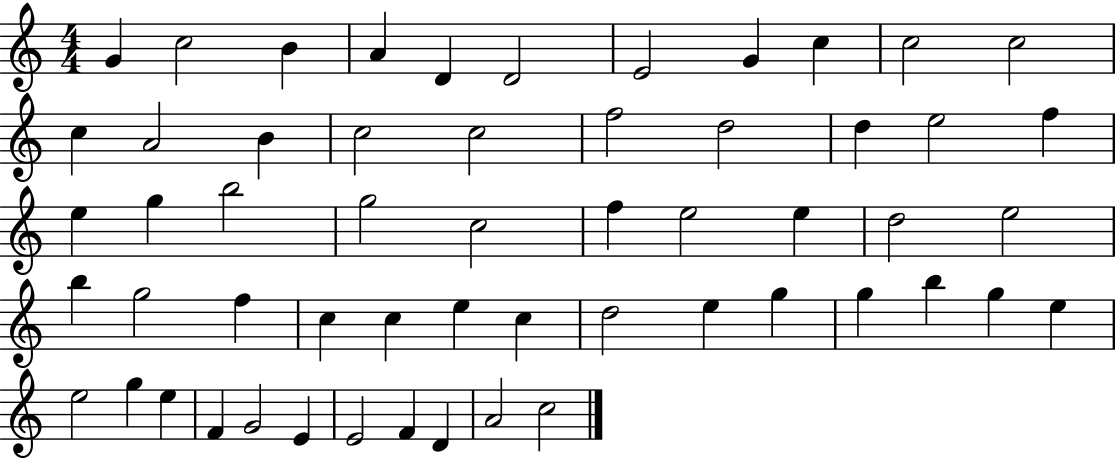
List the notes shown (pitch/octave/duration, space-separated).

G4/q C5/h B4/q A4/q D4/q D4/h E4/h G4/q C5/q C5/h C5/h C5/q A4/h B4/q C5/h C5/h F5/h D5/h D5/q E5/h F5/q E5/q G5/q B5/h G5/h C5/h F5/q E5/h E5/q D5/h E5/h B5/q G5/h F5/q C5/q C5/q E5/q C5/q D5/h E5/q G5/q G5/q B5/q G5/q E5/q E5/h G5/q E5/q F4/q G4/h E4/q E4/h F4/q D4/q A4/h C5/h